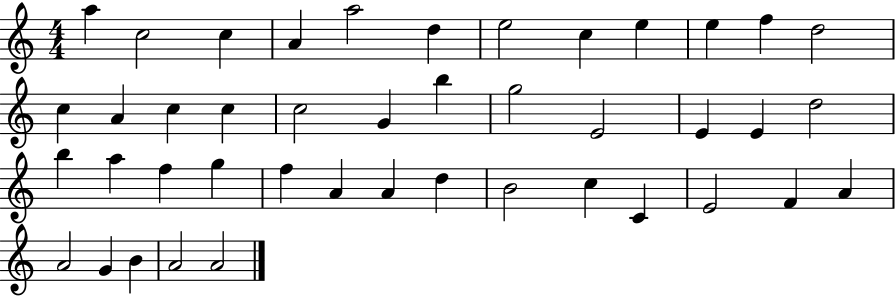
{
  \clef treble
  \numericTimeSignature
  \time 4/4
  \key c \major
  a''4 c''2 c''4 | a'4 a''2 d''4 | e''2 c''4 e''4 | e''4 f''4 d''2 | \break c''4 a'4 c''4 c''4 | c''2 g'4 b''4 | g''2 e'2 | e'4 e'4 d''2 | \break b''4 a''4 f''4 g''4 | f''4 a'4 a'4 d''4 | b'2 c''4 c'4 | e'2 f'4 a'4 | \break a'2 g'4 b'4 | a'2 a'2 | \bar "|."
}